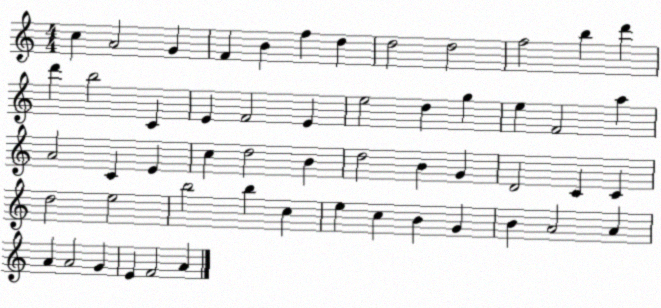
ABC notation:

X:1
T:
M:4/4
L:1/8
K:C
c2 A4 G2 | F2 B2 f2 d2 | d4 d4 | f4 b2 d'2 |
d'2 b4 C2 | E2 F4 E2 | e4 d2 g2 | e2 F4 a2 |
A4 C2 E2 | c2 d4 B2 | d4 B2 G2 | D4 C2 C2 |
d4 e4 | b4 b2 c2 | e2 c2 B2 G2 | B2 A4 A2 |
A2 A4 G2 | E2 F4 A2 |]